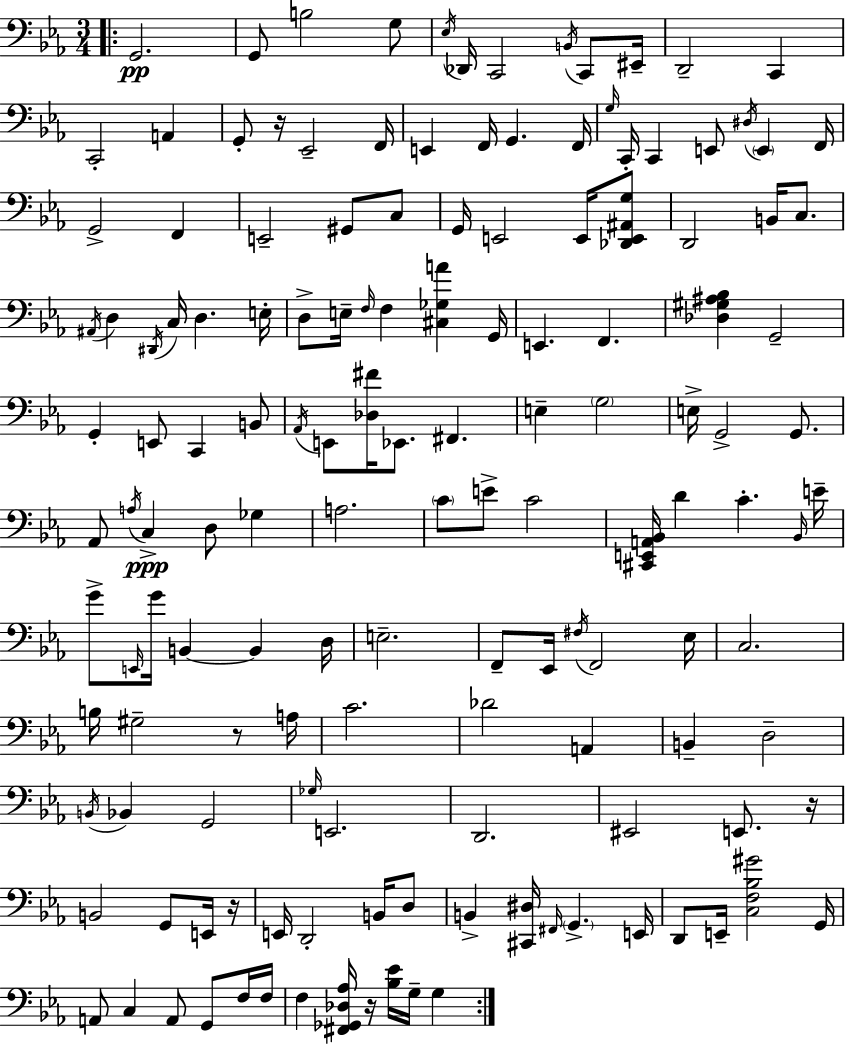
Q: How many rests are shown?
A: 5